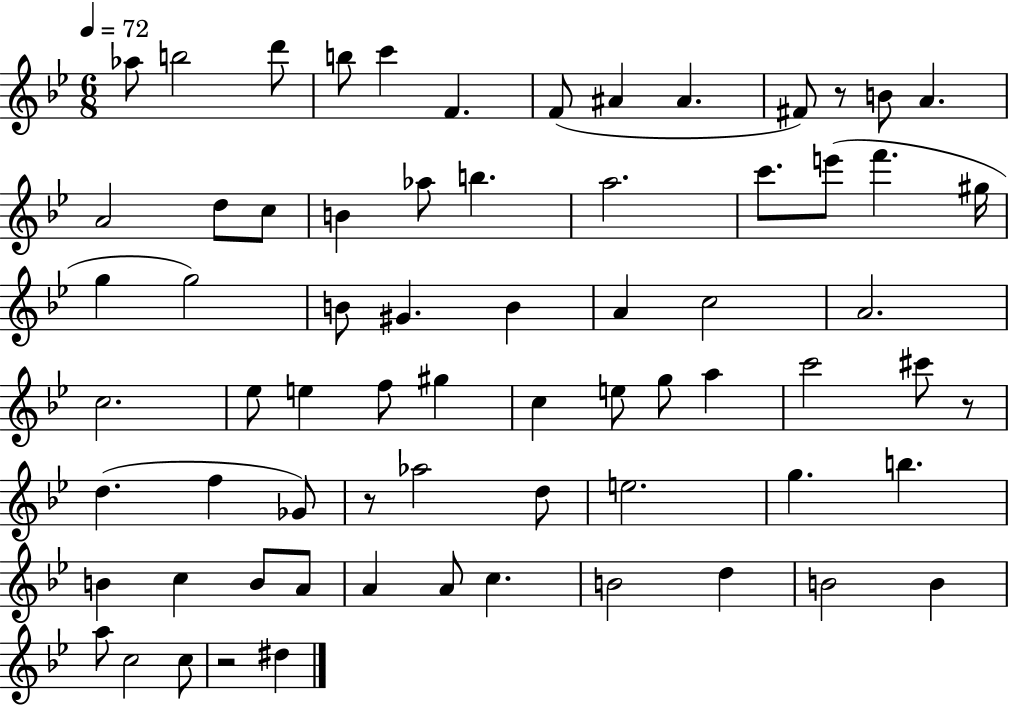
Ab5/e B5/h D6/e B5/e C6/q F4/q. F4/e A#4/q A#4/q. F#4/e R/e B4/e A4/q. A4/h D5/e C5/e B4/q Ab5/e B5/q. A5/h. C6/e. E6/e F6/q. G#5/s G5/q G5/h B4/e G#4/q. B4/q A4/q C5/h A4/h. C5/h. Eb5/e E5/q F5/e G#5/q C5/q E5/e G5/e A5/q C6/h C#6/e R/e D5/q. F5/q Gb4/e R/e Ab5/h D5/e E5/h. G5/q. B5/q. B4/q C5/q B4/e A4/e A4/q A4/e C5/q. B4/h D5/q B4/h B4/q A5/e C5/h C5/e R/h D#5/q